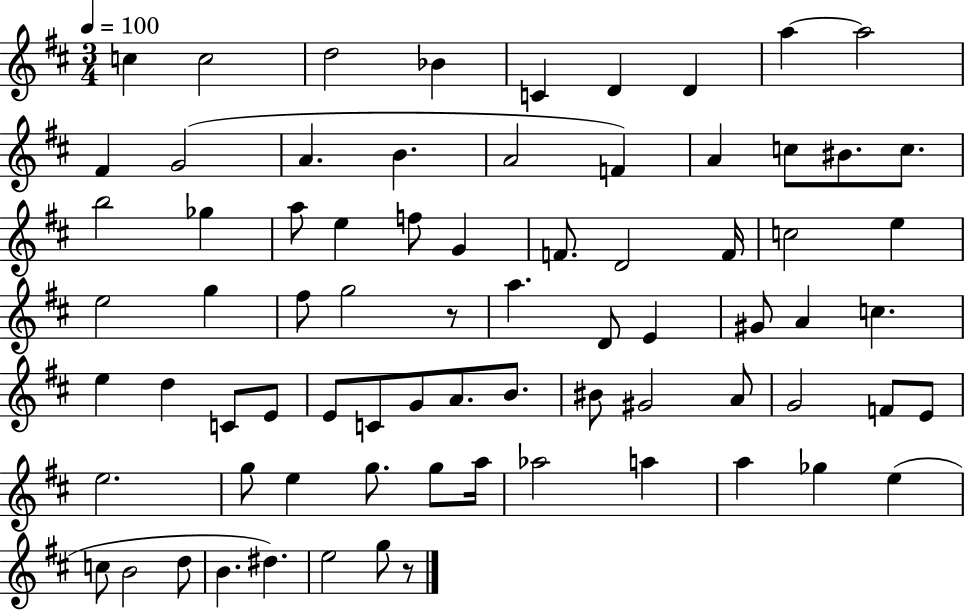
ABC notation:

X:1
T:
M:3/4
L:1/8
Q:1/4=100
K:D
=c2 =c4 | d4 _B2 | =C2 D2 D2 | a2- a4 |
F2 (G4 | A3 B3 | A4 =F2) | A2 =c ^B3/2 =c3/2 |
b4 _g2 | a e2 =f G2 | =F3/2 D4 =F/2 | =c4 e2 |
e4 g2 | f g4 z | a3 D E2 | ^G A2 =c3 |
e2 d2 =C E | E =C G A3/2 B3/2 | ^B ^G4 A | G4 =F E |
e6 | g e2 g3/2 g a/2 | _a4 =a2 | a2 _g2 (e2 |
=c B4 d | B3 ^d3) | e4 g z |]